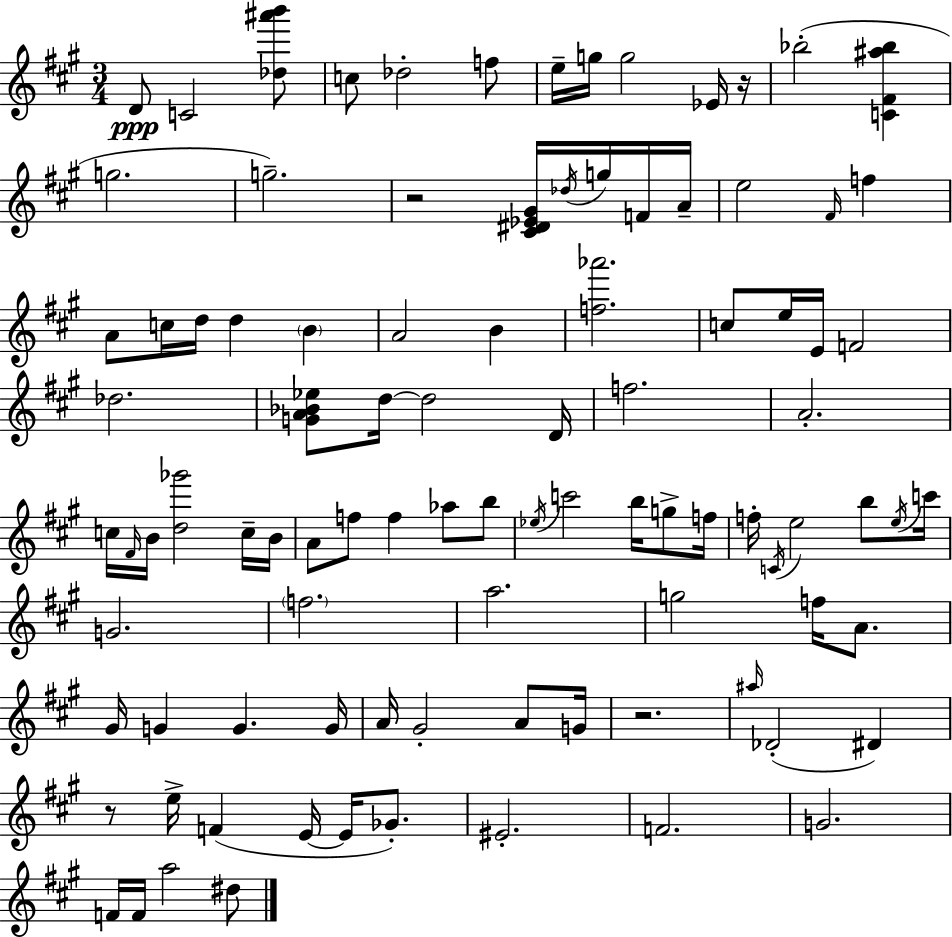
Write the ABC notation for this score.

X:1
T:
M:3/4
L:1/8
K:A
!ppp!D =C4 [_d^a'b'] | =c ._d4 =f | !tenuto!e/2 =g/2 =g4 _E/2 z/2 | (._b4 [=CF^a_b]2 |
=g6 | !tenuto!=g6) | z4 [C^D_EG]/2 {/_d/2} =g/2 =F/2 !tenuto!A/2 | e4 {F/2} =f2 |
A =c/2 d/2 d2 B2 | A4 B2 | [=f_a']6 | =c e/2 E/2 =F4 |
_d6 | [=GA_B_e] d/2- d4 D/2 | =f6 | .A6 |
=c/2 {F/2} B/2 [d_g']4 !tenuto!=c/2 B/2 | A =f =f2 _a b | {/_e/2} =c'4 b/2 !accent!=g =f/2 | .=f/2 {/=C/2} e4 b {/e/2} =c'/2 |
=G6 | =f6 | a6 | =g4 =f/2 A3/2 |
G/2 =G2 =G3 =G/2 | A/2 .G4 A =G/2 | z6 | {^a/2} (._D4 ^D2) |
z !accent!e/2 (=F2 E/2- E/2 ._G3/2) | .^E6 | =F6 | =G6 |
=F/2 =F/2 a4 ^d |]